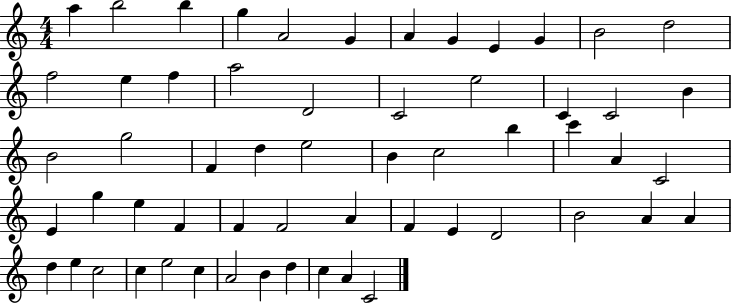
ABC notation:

X:1
T:
M:4/4
L:1/8
K:C
a2 b4 b2 | g2 A4 G2 | A2 G2 E2 G2 | B4 d4 |
f4 e2 f2 | a4 D4 | C4 e4 | C2 C4 B2 |
B4 g4 | F2 d2 e4 | B2 c4 b2 | c'2 A2 C4 |
E2 g2 e2 F2 | F2 F4 A2 | F2 E2 D4 | B4 A2 A2 |
d2 e2 c4 | c2 e4 c2 | A4 B2 d2 | c2 A2 C4 |]